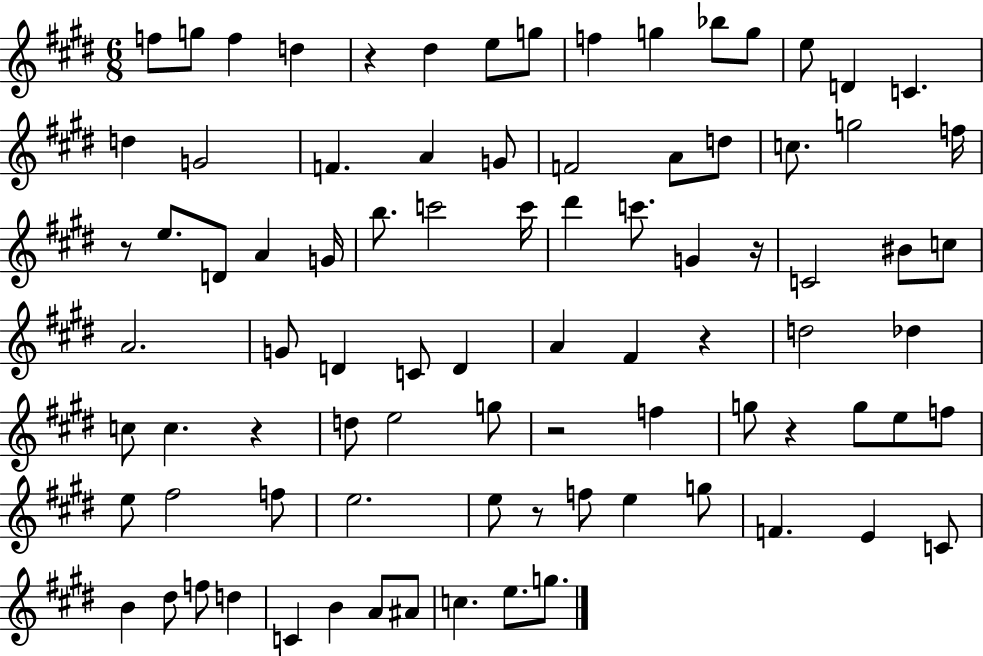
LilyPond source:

{
  \clef treble
  \numericTimeSignature
  \time 6/8
  \key e \major
  f''8 g''8 f''4 d''4 | r4 dis''4 e''8 g''8 | f''4 g''4 bes''8 g''8 | e''8 d'4 c'4. | \break d''4 g'2 | f'4. a'4 g'8 | f'2 a'8 d''8 | c''8. g''2 f''16 | \break r8 e''8. d'8 a'4 g'16 | b''8. c'''2 c'''16 | dis'''4 c'''8. g'4 r16 | c'2 bis'8 c''8 | \break a'2. | g'8 d'4 c'8 d'4 | a'4 fis'4 r4 | d''2 des''4 | \break c''8 c''4. r4 | d''8 e''2 g''8 | r2 f''4 | g''8 r4 g''8 e''8 f''8 | \break e''8 fis''2 f''8 | e''2. | e''8 r8 f''8 e''4 g''8 | f'4. e'4 c'8 | \break b'4 dis''8 f''8 d''4 | c'4 b'4 a'8 ais'8 | c''4. e''8. g''8. | \bar "|."
}